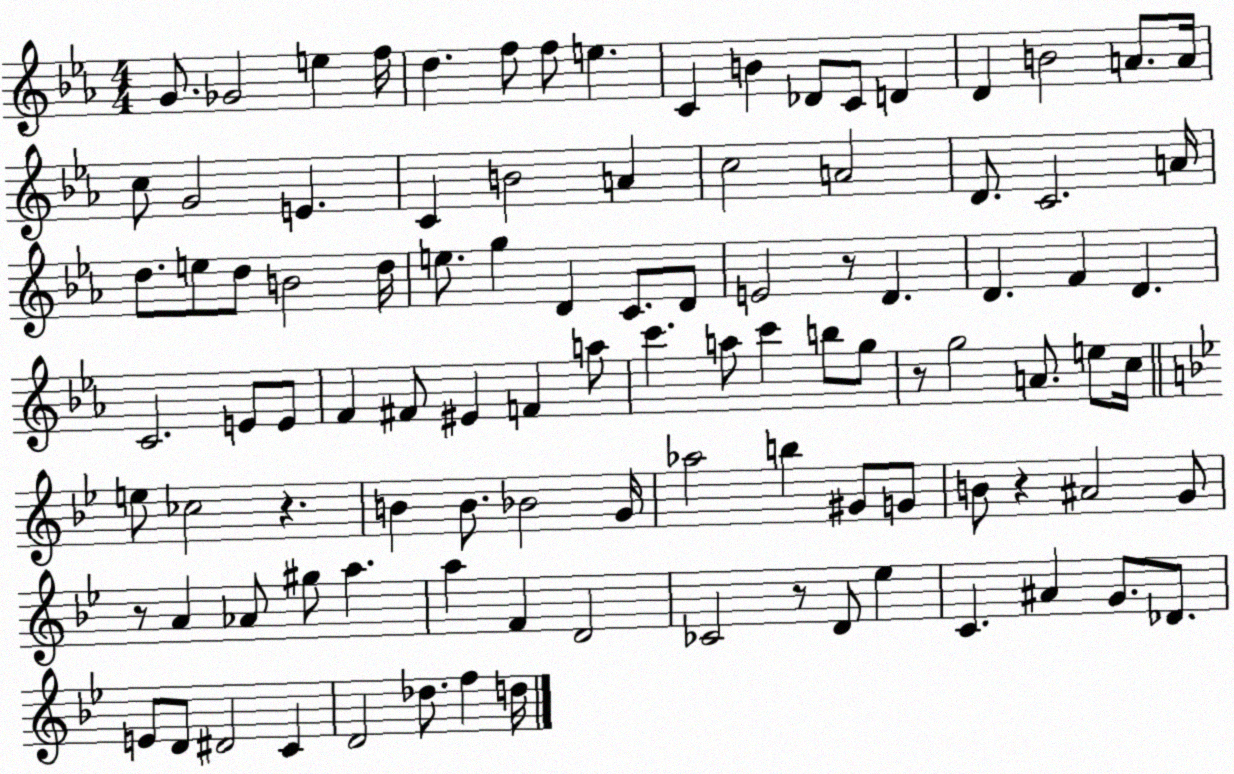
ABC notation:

X:1
T:
M:4/4
L:1/8
K:Eb
G3/2 _G4 =e2 f/2 | d3 f f =e3 | C2 =B2 _D C =D2 | D2 =B4 =A3/2 =A/2 |
c G4 =E3 | C2 =B4 =A2 | c4 =A4 | D3/2 C6 =A/2 |
d3/2 =e d =B4 d/2 | =e3/2 g2 D2 C3/2 D | =E4 z D3 | D3 F2 D3 |
C6 =E =E | F2 ^F ^E2 =F2 =a | c'3 =a c'2 =b g | z g4 =A3/2 =e c/2 ||
K:Gm
=e _c4 z3 | =B2 =B3/2 _B4 G/2 | _a4 =b2 ^G =G | =B z2 ^A4 G |
z A2 _A ^g =a3 | a2 F2 D4 | _C4 z D e2 | C3 ^A2 G3/2 _D3/2 |
=E D ^D4 C2 | D4 _d3/2 f2 =d/2 |]